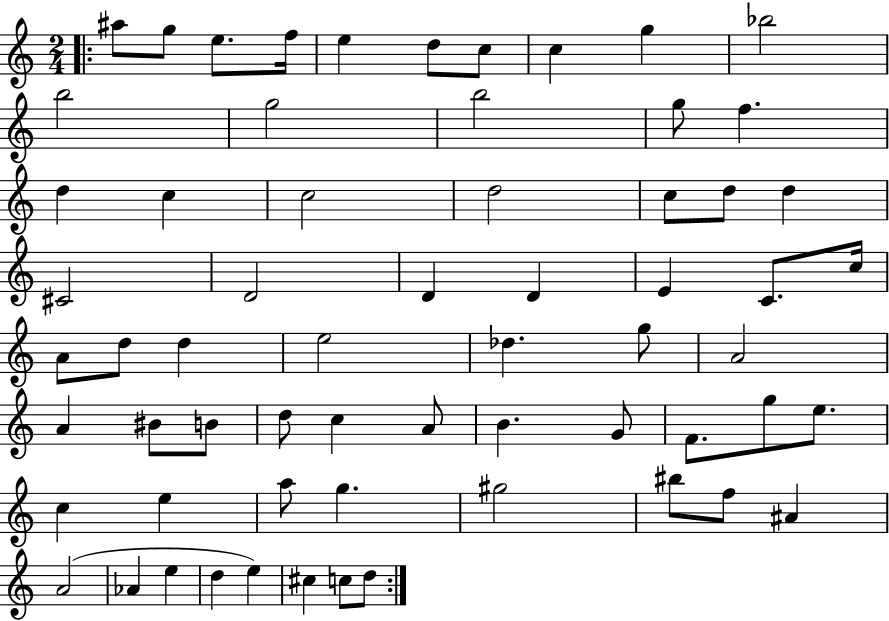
A#5/e G5/e E5/e. F5/s E5/q D5/e C5/e C5/q G5/q Bb5/h B5/h G5/h B5/h G5/e F5/q. D5/q C5/q C5/h D5/h C5/e D5/e D5/q C#4/h D4/h D4/q D4/q E4/q C4/e. C5/s A4/e D5/e D5/q E5/h Db5/q. G5/e A4/h A4/q B#4/e B4/e D5/e C5/q A4/e B4/q. G4/e F4/e. G5/e E5/e. C5/q E5/q A5/e G5/q. G#5/h B#5/e F5/e A#4/q A4/h Ab4/q E5/q D5/q E5/q C#5/q C5/e D5/e